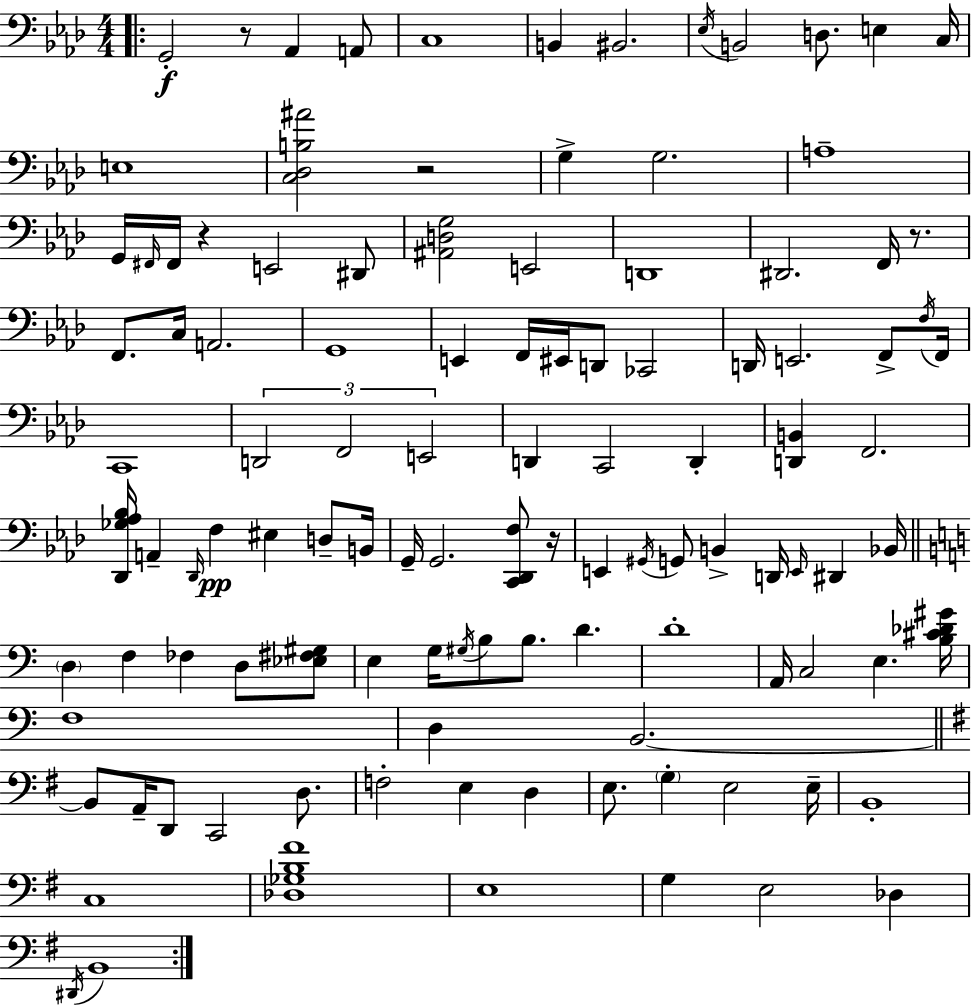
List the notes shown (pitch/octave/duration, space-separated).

G2/h R/e Ab2/q A2/e C3/w B2/q B#2/h. {Eb3/s} B2/h D3/e. E3/q C3/s E3/w [C3,Db3,B3,A#4]/h R/h G3/q G3/h. A3/w G2/s {F#2/s} F#2/s R/q E2/h D#2/e [A#2,D3,G3]/h E2/h D2/w D#2/h. F2/s R/e. F2/e. C3/s A2/h. G2/w E2/q F2/s E#2/s D2/e Cb2/h D2/s E2/h. F2/e {F3/s} F2/s C2/w 3(D2/h F2/h E2/h) D2/q C2/h D2/q [D2,B2]/q F2/h. [Db2,Gb3,Ab3,Bb3]/s A2/q {Db2/s} F3/q E#3/q D3/e B2/s G2/s G2/h. [C2,Db2,F3]/e R/s E2/q {G#2/s} G2/e B2/q D2/s {E2/s} D#2/q Bb2/s D3/q F3/q Fb3/q D3/e [Eb3,F#3,G#3]/e E3/q G3/s {G#3/s} B3/e B3/e. D4/q. D4/w A2/s C3/h E3/q. [B3,C#4,Db4,G#4]/s F3/w D3/q B2/h. B2/e A2/s D2/e C2/h D3/e. F3/h E3/q D3/q E3/e. G3/q E3/h E3/s B2/w C3/w [Db3,Gb3,B3,F#4]/w E3/w G3/q E3/h Db3/q {D#2/s} B2/w